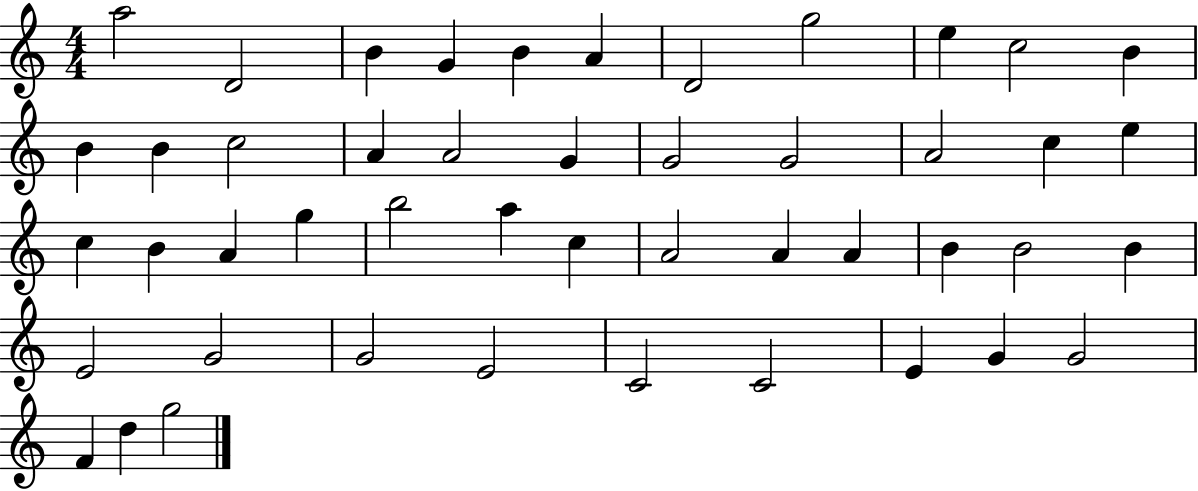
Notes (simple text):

A5/h D4/h B4/q G4/q B4/q A4/q D4/h G5/h E5/q C5/h B4/q B4/q B4/q C5/h A4/q A4/h G4/q G4/h G4/h A4/h C5/q E5/q C5/q B4/q A4/q G5/q B5/h A5/q C5/q A4/h A4/q A4/q B4/q B4/h B4/q E4/h G4/h G4/h E4/h C4/h C4/h E4/q G4/q G4/h F4/q D5/q G5/h